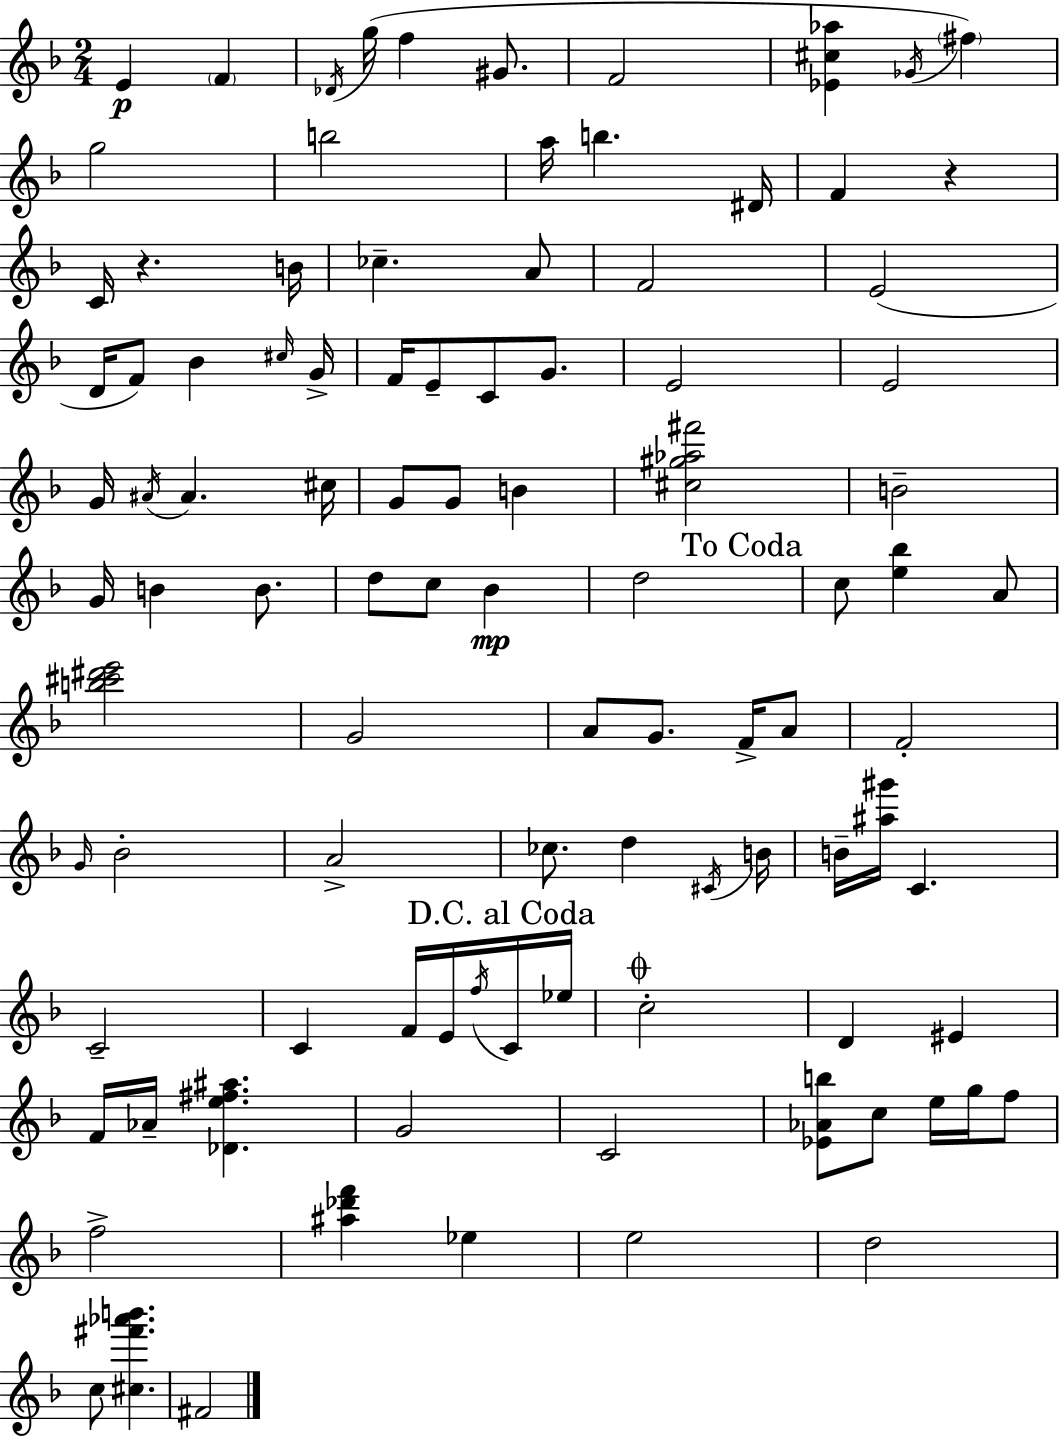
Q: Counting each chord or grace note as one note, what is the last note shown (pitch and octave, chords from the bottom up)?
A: F#4